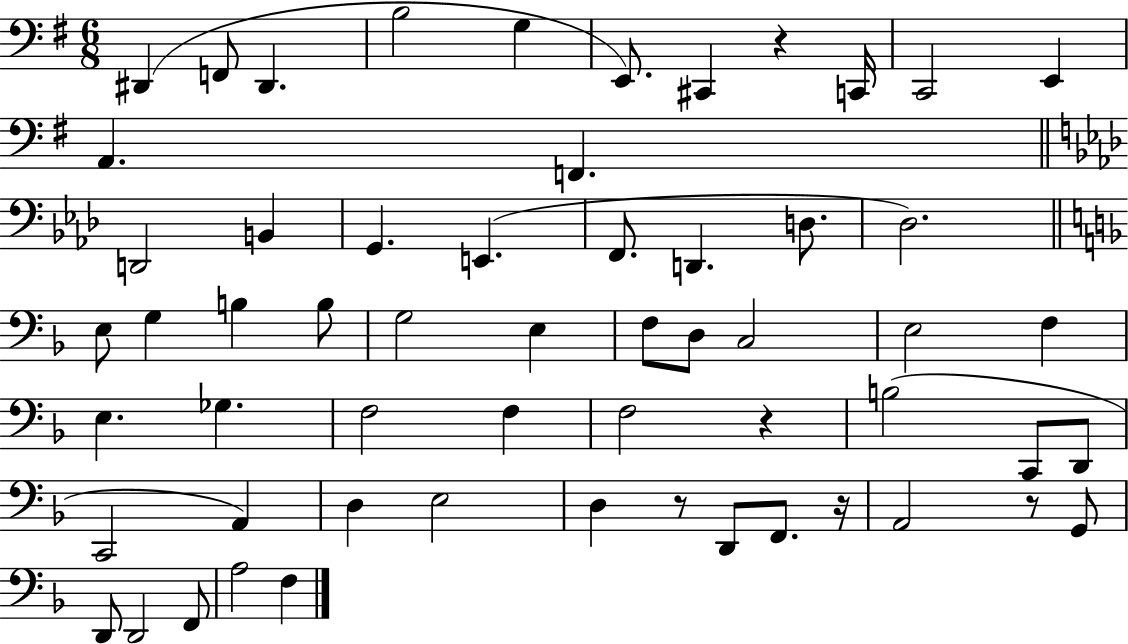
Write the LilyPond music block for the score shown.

{
  \clef bass
  \numericTimeSignature
  \time 6/8
  \key g \major
  dis,4( f,8 dis,4. | b2 g4 | e,8.) cis,4 r4 c,16 | c,2 e,4 | \break a,4. f,4. | \bar "||" \break \key aes \major d,2 b,4 | g,4. e,4.( | f,8. d,4. d8. | des2.) | \break \bar "||" \break \key f \major e8 g4 b4 b8 | g2 e4 | f8 d8 c2 | e2 f4 | \break e4. ges4. | f2 f4 | f2 r4 | b2( c,8 d,8 | \break c,2 a,4) | d4 e2 | d4 r8 d,8 f,8. r16 | a,2 r8 g,8 | \break d,8 d,2 f,8 | a2 f4 | \bar "|."
}